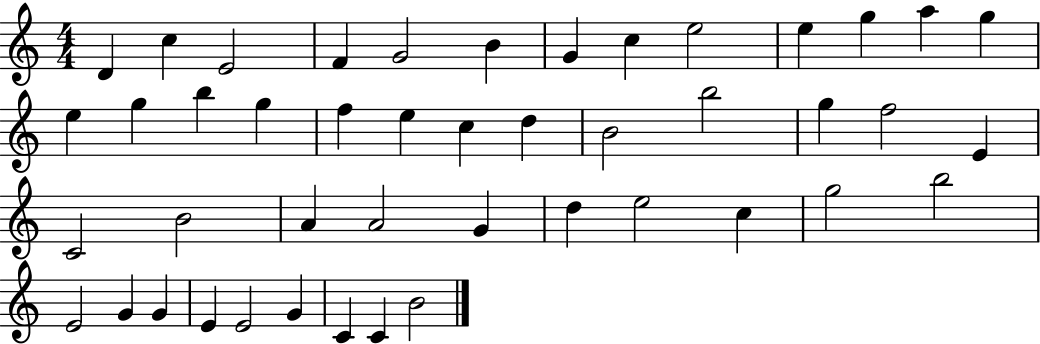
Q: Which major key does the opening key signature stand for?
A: C major